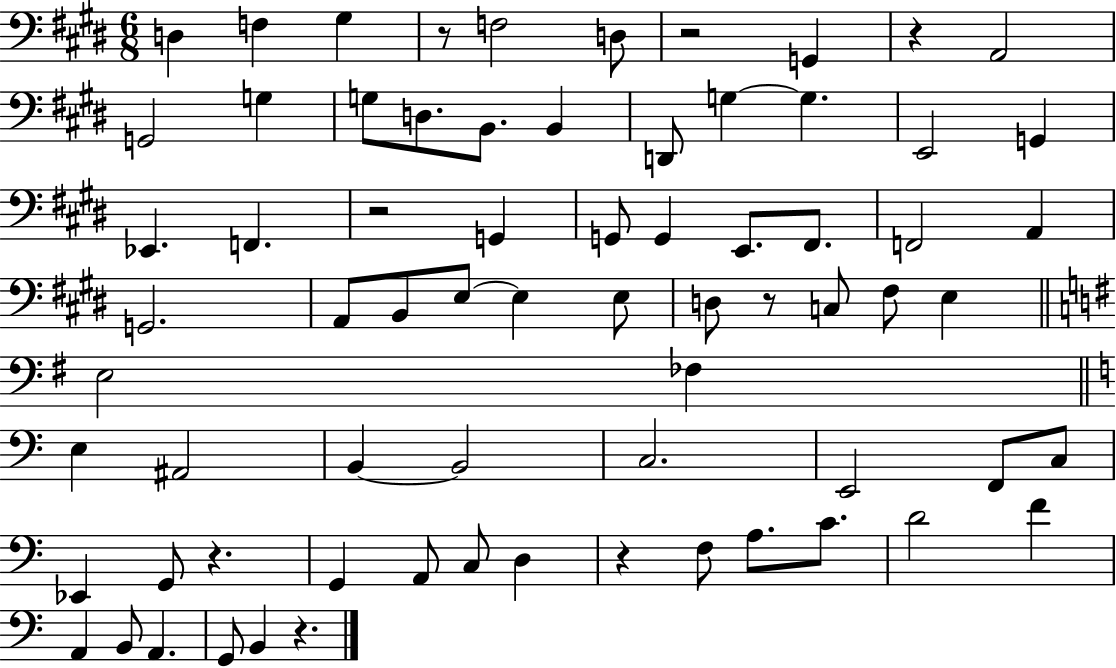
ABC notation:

X:1
T:
M:6/8
L:1/8
K:E clef=bass
=D,2 =F,2 G,2 | z =F,4 =D, | z4 =G,,2 | z2 A,,4 |
=G,,4 =G,2 | =G, =D,3/2 B,,3/2 B,,2 | =D,, =G,2- =G,3 | E,,4 =G,,2 |
_E,,3 =F,,3 | z4 =G,,2 | =G,, =G,,2 E,,3/2 F,,3/2 | =F,,4 A,,2 |
=G,,6 | A,, B,, E,- E,2 E, | =D, z =C, F, E,2 ||
K:G clef=bass
E,4 _F,2 ||
K:Am clef=bass
E,2 ^A,,4 | B,,2- B,,4 | C,6 | E,,4 F,, C, |
_E,,2 G,, z3 | G,,2 A,, C, D,2 | z2 F, A,3/2 C3/2 | D4 F2 |
A,,2 B,, A,,3 | G,, B,,2 z3 |]